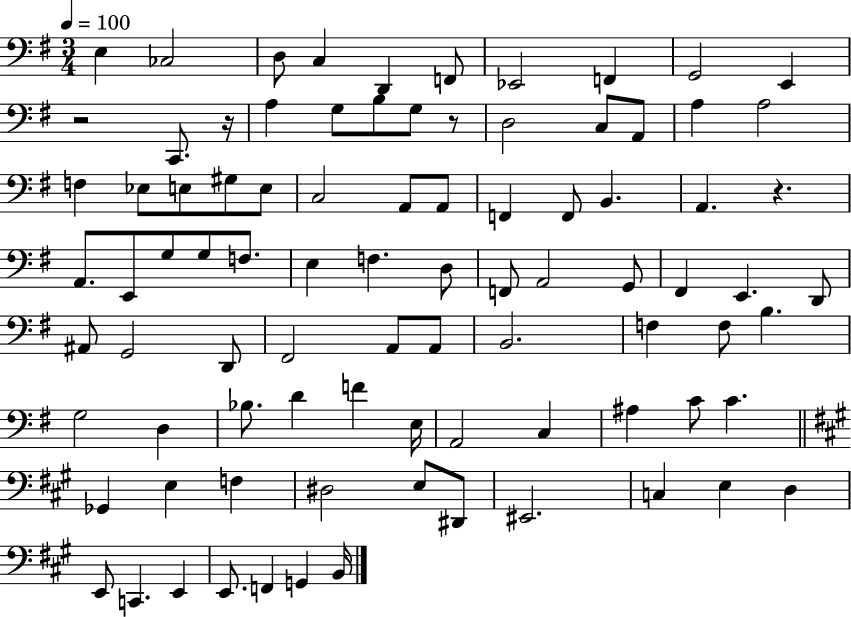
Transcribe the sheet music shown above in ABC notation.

X:1
T:
M:3/4
L:1/8
Q:1/4=100
K:G clef=bass
E,2 _C,4 | D, C,2 D,,2 =F,, | _E,,4 =F,,2 | G,,4 E,,2 |
z4 C,,3/2 z/2 | A,2 G, B, G, z | D,4 C, A,, | A,2 A,4 |
=F,2 _E, =E, ^G, =E, | C,4 A,, A,, | =F,,2 =F,, B,,3 | A,,3 z3 |
A,,3/2 E,, G, G, =F,3/2 | E,2 =F,3 D, | =F,, A,,4 G,, | F,,2 E,,3 D,, |
^A,, G,,4 D,, | F,,4 A,, A,, | B,,6 | =F,2 =F, B,3 |
G,4 D,2 | _B,3/2 D2 =F2 E,/2 | A,,4 C,2 | ^A,2 C C3 ||
K:A clef=bass
_G,,2 E,2 =F,2 | ^D,4 E, ^D,, | ^E,,6 | =C,2 E,2 D,2 |
E,, =C,,3 E,,2 | E,,3/2 =F,,2 =G,,2 B,,/2 |]